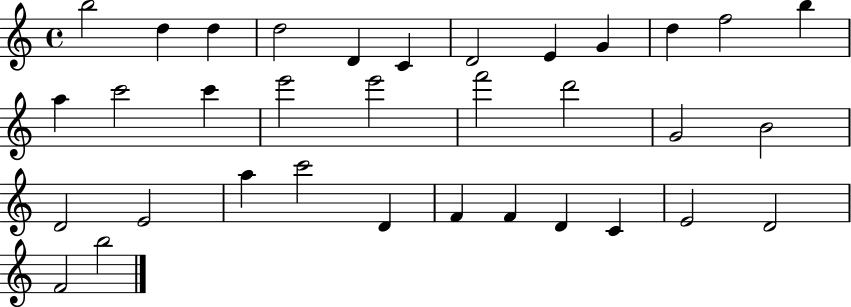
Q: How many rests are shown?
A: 0